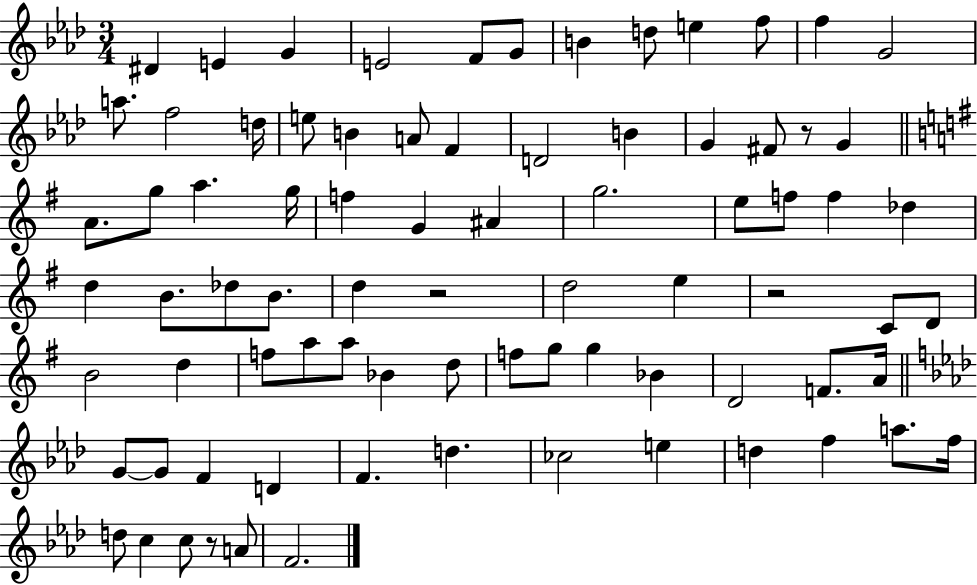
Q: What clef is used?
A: treble